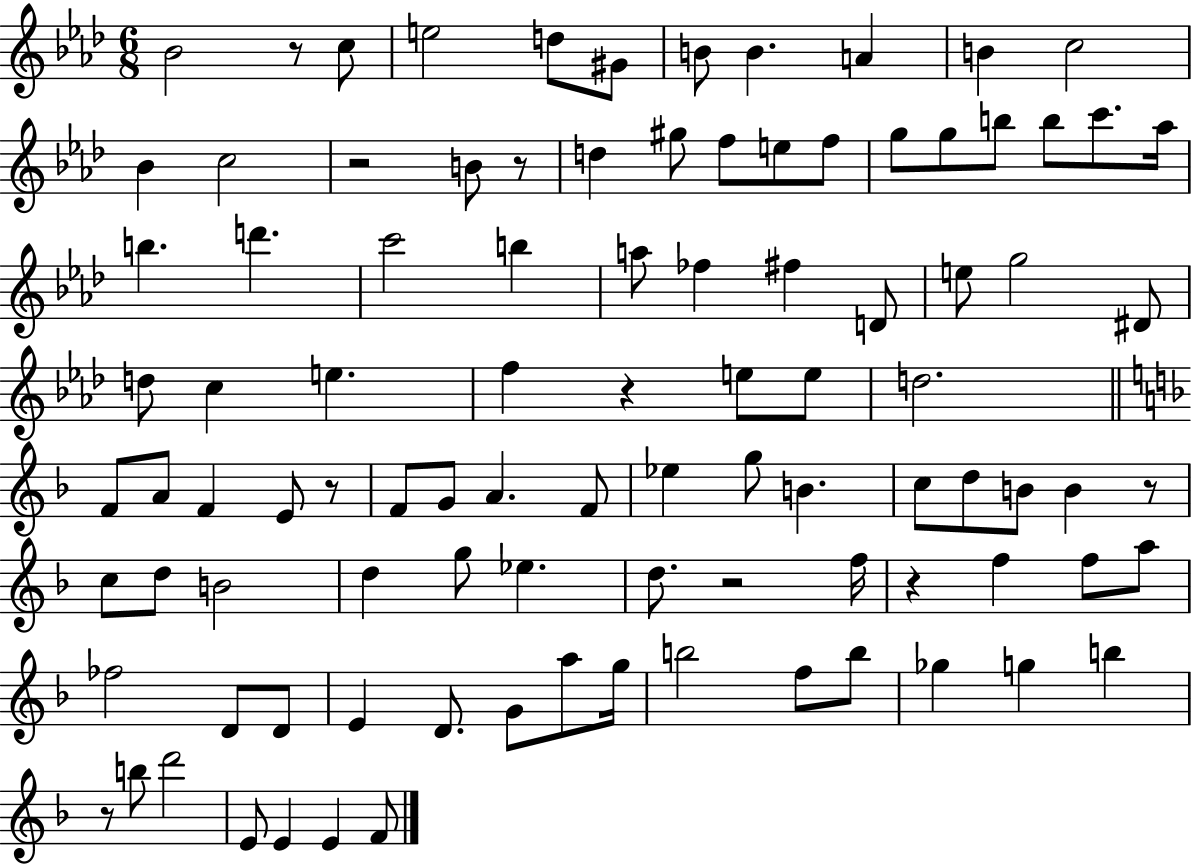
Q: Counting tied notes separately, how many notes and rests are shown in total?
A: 97